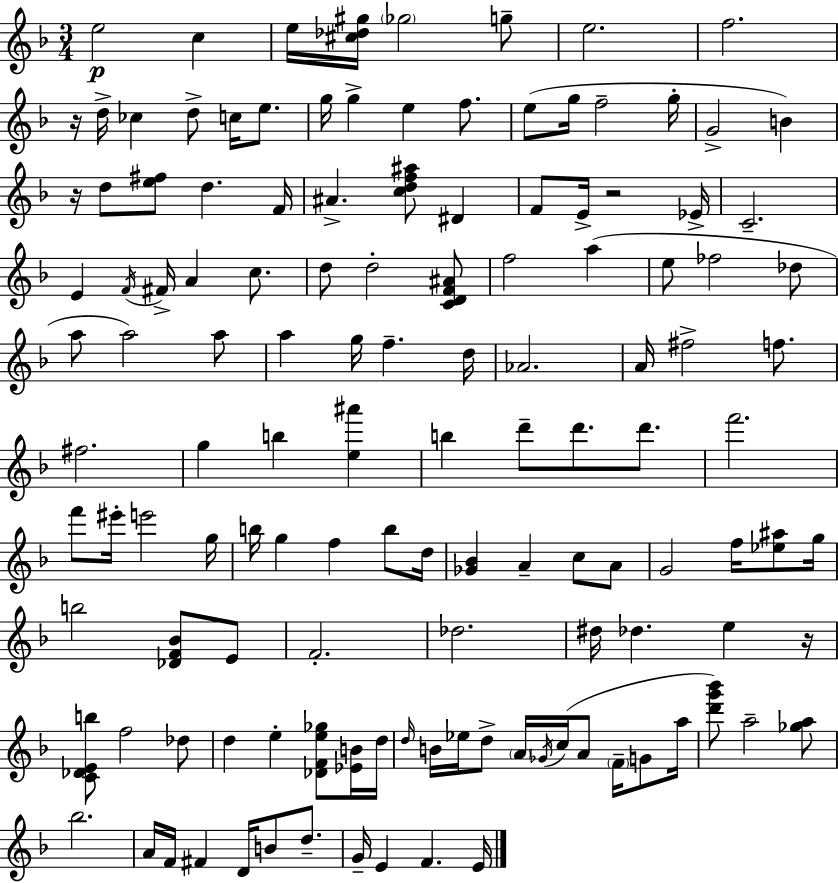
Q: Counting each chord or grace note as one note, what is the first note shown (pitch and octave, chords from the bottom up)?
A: E5